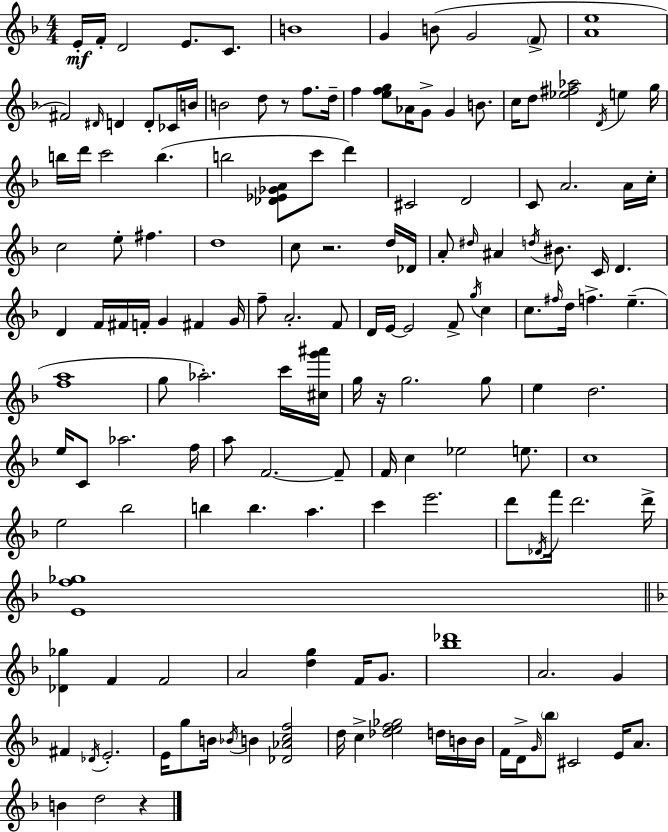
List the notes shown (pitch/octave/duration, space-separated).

E4/s F4/s D4/h E4/e. C4/e. B4/w G4/q B4/e G4/h F4/e [A4,E5]/w F#4/h {D#4/s} D4/q D4/e Cb4/s B4/s B4/h D5/e R/e F5/e. D5/s F5/q [E5,F5,G5]/e Ab4/s G4/e G4/q B4/e. C5/s D5/e [Eb5,F#5,Ab5]/h {D4/s} E5/q G5/s B5/s D6/s C6/h B5/q. B5/h [Db4,Eb4,Gb4,A4]/e C6/e D6/q C#4/h D4/h C4/e A4/h. A4/s C5/s C5/h E5/e F#5/q. D5/w C5/e R/h. D5/s Db4/s A4/e {D#5/s} A#4/q {D5/s} B#4/e. C4/s D4/q. D4/q F4/s F#4/s F4/s G4/q F#4/q G4/s F5/e A4/h. F4/e D4/s E4/s E4/h F4/e {G5/s} C5/q C5/e. {F#5/s} D5/s F5/q. E5/q. [F5,A5]/w G5/e Ab5/h. C6/s [C#5,G6,A#6]/s G5/s R/s G5/h. G5/e E5/q D5/h. E5/s C4/e Ab5/h. F5/s A5/e F4/h. F4/e F4/s C5/q Eb5/h E5/e. C5/w E5/h Bb5/h B5/q B5/q. A5/q. C6/q E6/h. D6/e {Db4/s} F6/s D6/h. D6/s [E4,F5,Gb5]/w [Db4,Gb5]/q F4/q F4/h A4/h [D5,G5]/q F4/s G4/e. [Bb5,Db6]/w A4/h. G4/q F#4/q {Db4/s} E4/h. E4/s G5/e B4/s {Bb4/s} B4/q [Db4,Ab4,C5,F5]/h D5/s C5/q [Db5,E5,F5,Gb5]/h D5/s B4/s B4/s F4/s D4/s {G4/s} Bb5/e C#4/h E4/s A4/e. B4/q D5/h R/q